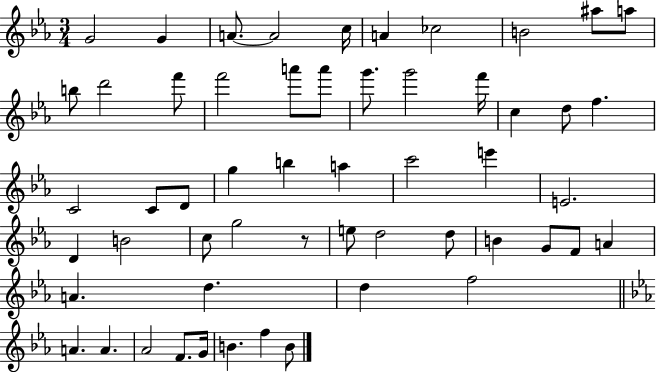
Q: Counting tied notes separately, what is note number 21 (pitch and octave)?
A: D5